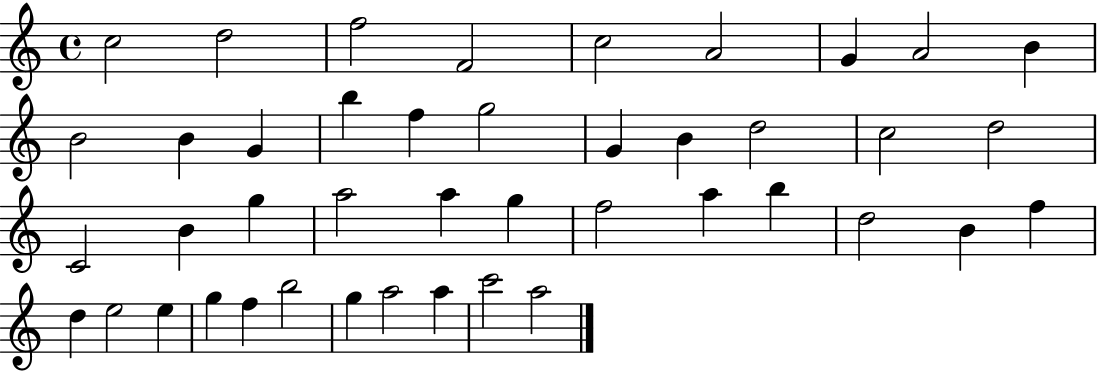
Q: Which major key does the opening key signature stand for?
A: C major